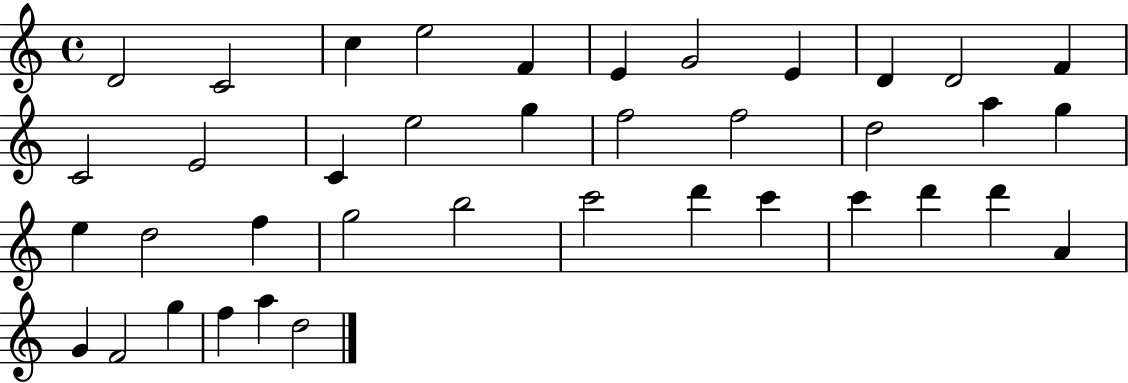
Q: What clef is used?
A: treble